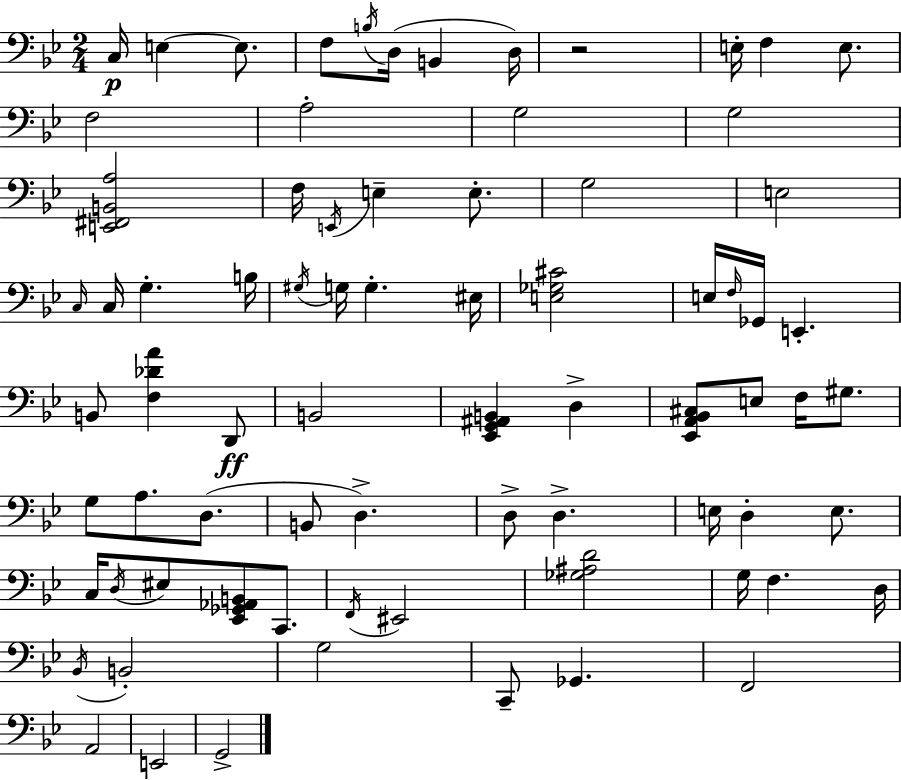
C3/s E3/q E3/e. F3/e {B3/s} D3/s B2/q D3/s R/h E3/s F3/q E3/e. F3/h A3/h G3/h G3/h [E2,F#2,B2,A3]/h F3/s {E2/s} E3/q E3/e. G3/h E3/h {C3/s} C3/s G3/q. B3/s {G#3/s} G3/s G3/q. E#3/s [E3,Gb3,C#4]/h E3/s {F3/s} Gb2/s E2/q. B2/e [F3,Db4,A4]/q D2/e B2/h [Eb2,G2,A#2,B2]/q D3/q [Eb2,A2,Bb2,C#3]/e E3/e F3/s G#3/e. G3/e A3/e. D3/e. B2/e D3/q. D3/e D3/q. E3/s D3/q E3/e. C3/s {D3/s} E#3/e [Eb2,Gb2,Ab2,B2]/e C2/e. {F2/s} E#2/h [Gb3,A#3,D4]/h G3/s F3/q. D3/s {Bb2/s} B2/h G3/h C2/e Gb2/q. F2/h A2/h E2/h G2/h